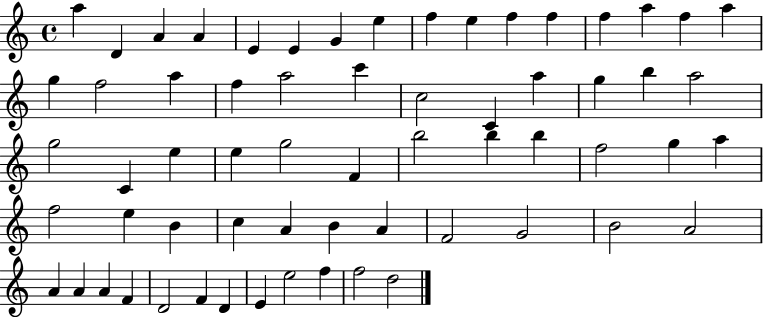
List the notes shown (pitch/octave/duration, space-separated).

A5/q D4/q A4/q A4/q E4/q E4/q G4/q E5/q F5/q E5/q F5/q F5/q F5/q A5/q F5/q A5/q G5/q F5/h A5/q F5/q A5/h C6/q C5/h C4/q A5/q G5/q B5/q A5/h G5/h C4/q E5/q E5/q G5/h F4/q B5/h B5/q B5/q F5/h G5/q A5/q F5/h E5/q B4/q C5/q A4/q B4/q A4/q F4/h G4/h B4/h A4/h A4/q A4/q A4/q F4/q D4/h F4/q D4/q E4/q E5/h F5/q F5/h D5/h